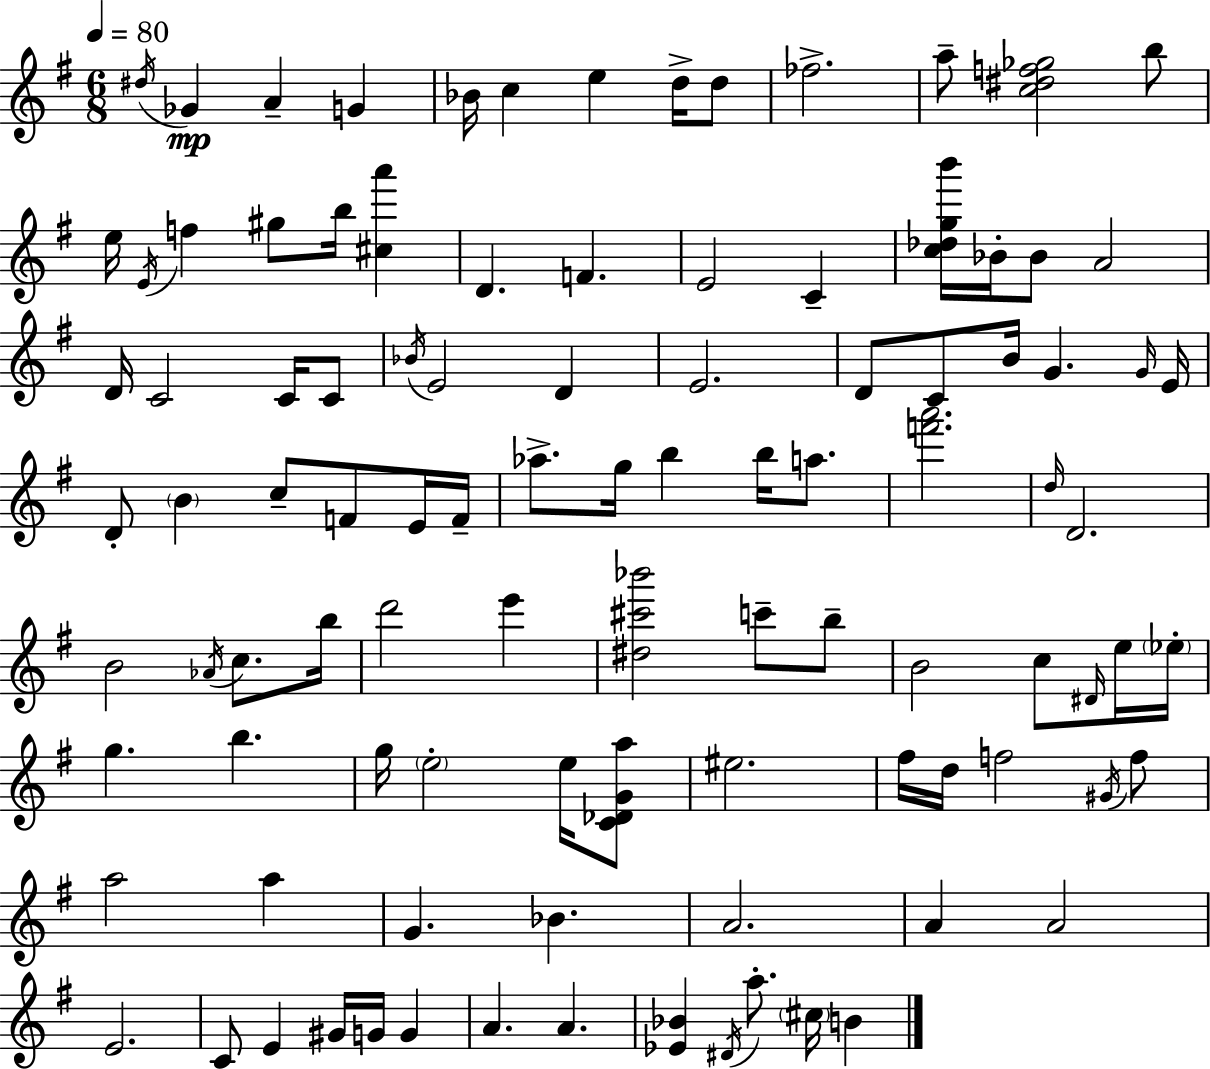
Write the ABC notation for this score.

X:1
T:
M:6/8
L:1/8
Q:1/4=80
K:G
{/^d/2} !mp!_G2 !tenuto!A2 =G2 | _B/2 c2 e2 !accent!d/2 d | !accent!_f6 | !tenuto!a [c^d=f_g]4 b |
e/2 {/E/2} =f2 ^g b/2 [^ca']2 | D3 =F3 | E4 !tenuto!C2 | [c_dgb']/2 ._B/2 _B A4 |
D/2 C4 C/2 C | {/_B/2} E4 D2 | E6 | D C B/2 G3 {G/2} E/2 |
.D B2 !tenuto!c =F E/2 !tenuto!=F/2 | !accent!_a3/2 g/2 b2 b/2 =a3/2 | [=f'a']6 | {d/2} D6 |
B4 {/_A/2} c3/2 b/2 | d'4 e'2 | [^d^c'_b']4 !tenuto!=c' !tenuto!=b | B4 c {^D/2} e/2 ._e/2 |
g3 b3 | g/2 .e4 e/2 [C_DGa] | ^e6 | f/2 d/2 =f4 {/^G/2} =f |
a4 a2 | G3 _B3 | A6 | A2 A4 |
E6 | C E2 ^G/2 =G/2 =G2 | A3 A3 | [_E_B]2 {/^D/2} .a3/2 ^c/2 =B2 |]